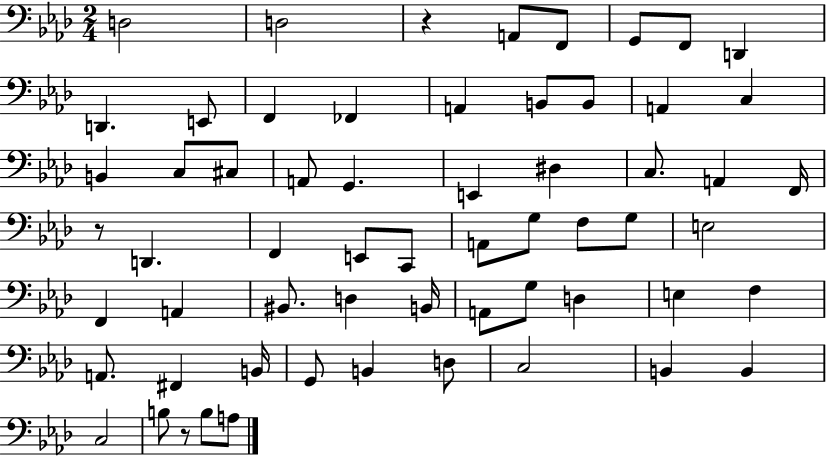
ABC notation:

X:1
T:
M:2/4
L:1/8
K:Ab clef=bass
=D,4 | =D,4 | z2 =A,, F,, | G,, F,, =D,,2 |
=D,,3 =E,, | F,,2 _F,,2 | =A,,2 =B,, =B,, | =A,,2 C,2 |
=B,,2 C, ^C, | =A,, G,,3 | =E,,2 ^D,2 | C,3/2 =A,,2 F,,/2 |
z =D,,3 | F,,2 =E,, C,, | =A,, G, F, G, | =E,4 |
F,,2 =A,,2 | ^B,,3/2 =D,2 =B,,/2 | =A,, G, =D,2 | =E,2 F,2 |
=A,,3/2 ^F,,2 =B,,/2 | G,, =B,,2 =D, | C,4 | =B,,2 =B,,2 |
C,4 | =B, z =B, =A, |]